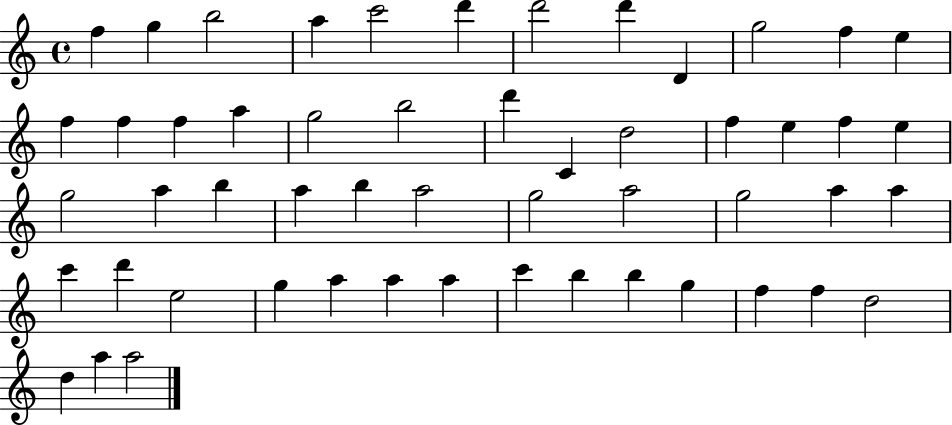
{
  \clef treble
  \time 4/4
  \defaultTimeSignature
  \key c \major
  f''4 g''4 b''2 | a''4 c'''2 d'''4 | d'''2 d'''4 d'4 | g''2 f''4 e''4 | \break f''4 f''4 f''4 a''4 | g''2 b''2 | d'''4 c'4 d''2 | f''4 e''4 f''4 e''4 | \break g''2 a''4 b''4 | a''4 b''4 a''2 | g''2 a''2 | g''2 a''4 a''4 | \break c'''4 d'''4 e''2 | g''4 a''4 a''4 a''4 | c'''4 b''4 b''4 g''4 | f''4 f''4 d''2 | \break d''4 a''4 a''2 | \bar "|."
}